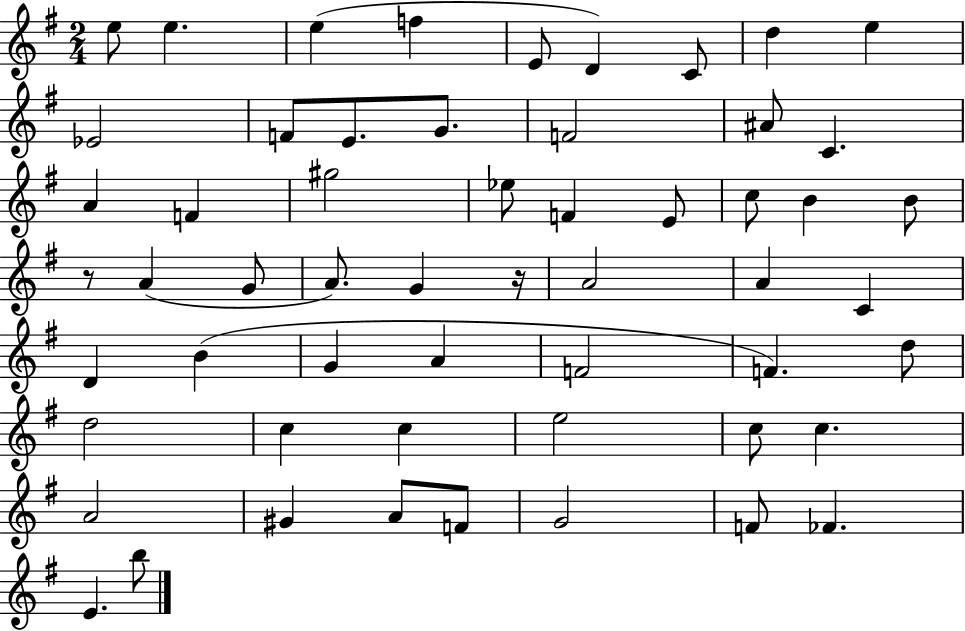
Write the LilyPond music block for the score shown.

{
  \clef treble
  \numericTimeSignature
  \time 2/4
  \key g \major
  e''8 e''4. | e''4( f''4 | e'8 d'4) c'8 | d''4 e''4 | \break ees'2 | f'8 e'8. g'8. | f'2 | ais'8 c'4. | \break a'4 f'4 | gis''2 | ees''8 f'4 e'8 | c''8 b'4 b'8 | \break r8 a'4( g'8 | a'8.) g'4 r16 | a'2 | a'4 c'4 | \break d'4 b'4( | g'4 a'4 | f'2 | f'4.) d''8 | \break d''2 | c''4 c''4 | e''2 | c''8 c''4. | \break a'2 | gis'4 a'8 f'8 | g'2 | f'8 fes'4. | \break e'4. b''8 | \bar "|."
}